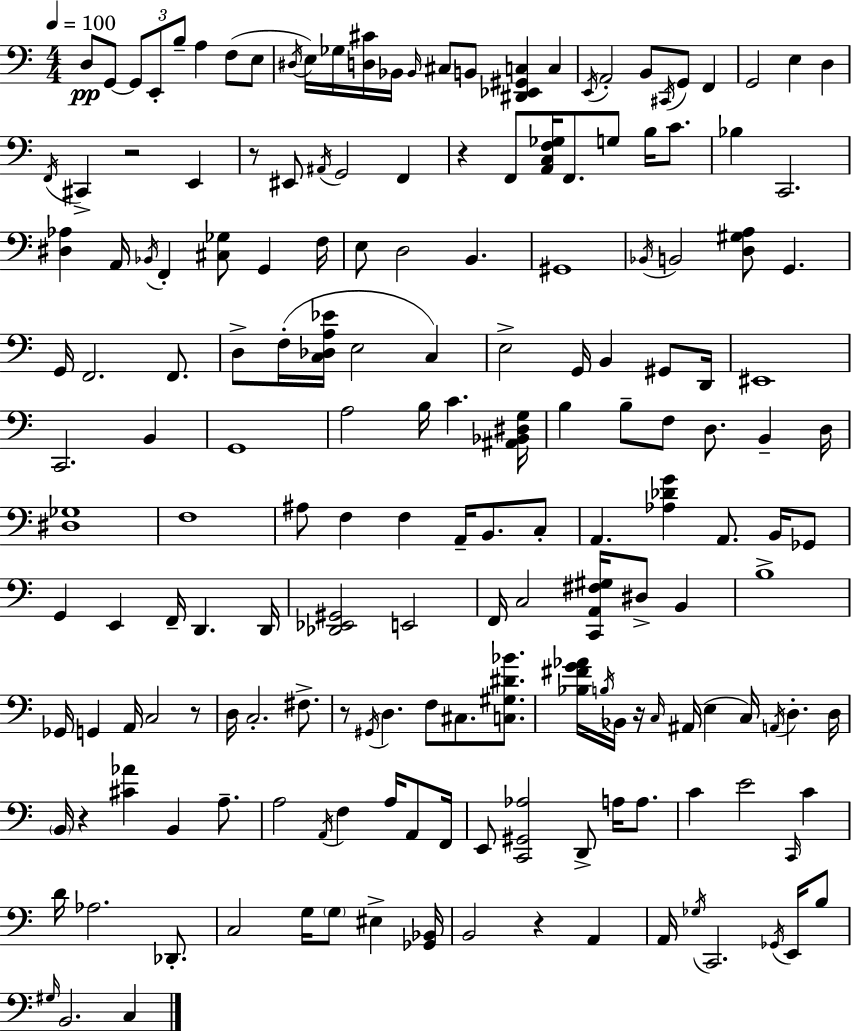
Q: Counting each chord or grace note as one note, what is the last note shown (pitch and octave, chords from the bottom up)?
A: C3